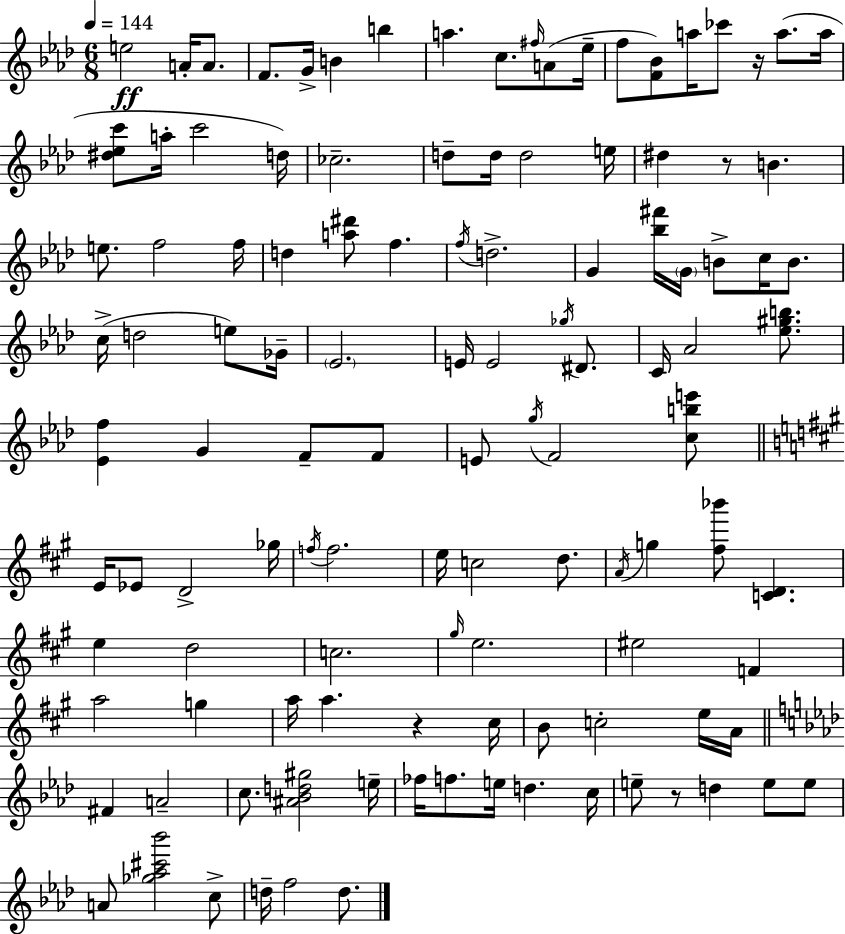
X:1
T:
M:6/8
L:1/8
Q:1/4=144
K:Fm
!ff!=e4 .=A/2 =A3/2 | F3/2 !accent!G/2 =B2 =b2 | =a3 c3/2 {^f/2} (=A !tenuto!e/2 | f [FB]) =a/2 _c' z/2 (=a3/2 =a/2 |
[^dec'] .=a/2 c'4 =d/2) | !tenuto!_c6 | !tenuto!=d =d/2 =d4 =e/2 | ^d2 z =B3 |
=e3/2 f4 f/2 | =d2 [=a^d'] f3 | {/f/2} !accent!=d6 | G2 [b^f']/2 G/2 !accent!=B c/2 =B3/2 |
(!accent!c/2 =d4 =e) !tenuto!_G/2 | E6 | =E/2 =E4 {/_g/2} ^D3/2 | C/2 A4 [e^g=b]3/2 |
[Ef]2 G2 !tenuto!F F | =E {/g/2} F4 [c=b=e'] ||
K:A
E/2 _E !accent!D4 _g/2 | {/=f/2} =f6 | e/2 =c4 d3/2 | {/A/2} =g2 [f_b'] [=CD]3 |
e2 d4 | =c6 | {g/2} e6 | ^e4 =F2 |
a4 =g2 | a/2 a3 z2 c/2 | B .=c4 e/2 A/2 ||
K:Fm
^F2 !tenuto!=A4 | c3/2 [^AB=d^g]4 !tenuto!=e/2 | _f/2 =f3/2 =e/2 =d3 c/2 | !tenuto!=e z =d2 =e =e |
=A [_g_a^c'b']4 !accent!=c | !tenuto!=d/2 f4 =d3/2 |]